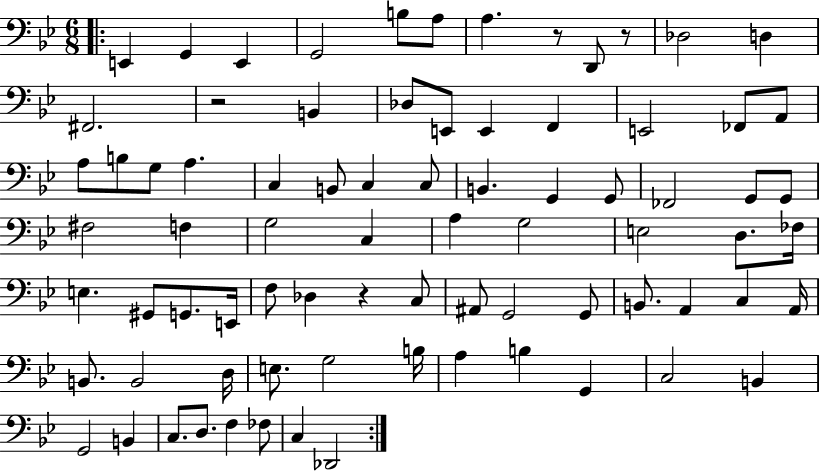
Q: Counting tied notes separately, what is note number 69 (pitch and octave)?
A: B2